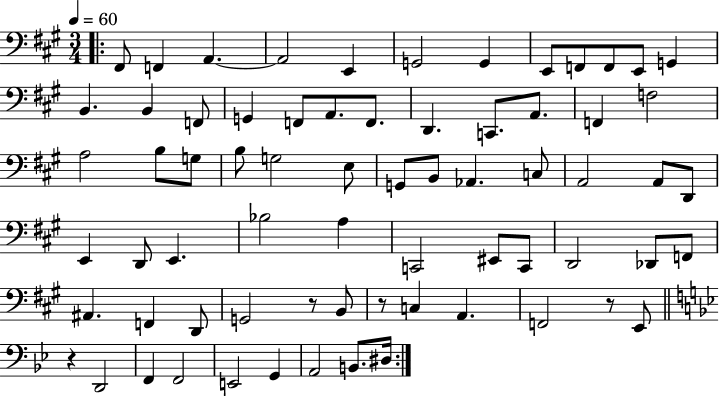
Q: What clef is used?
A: bass